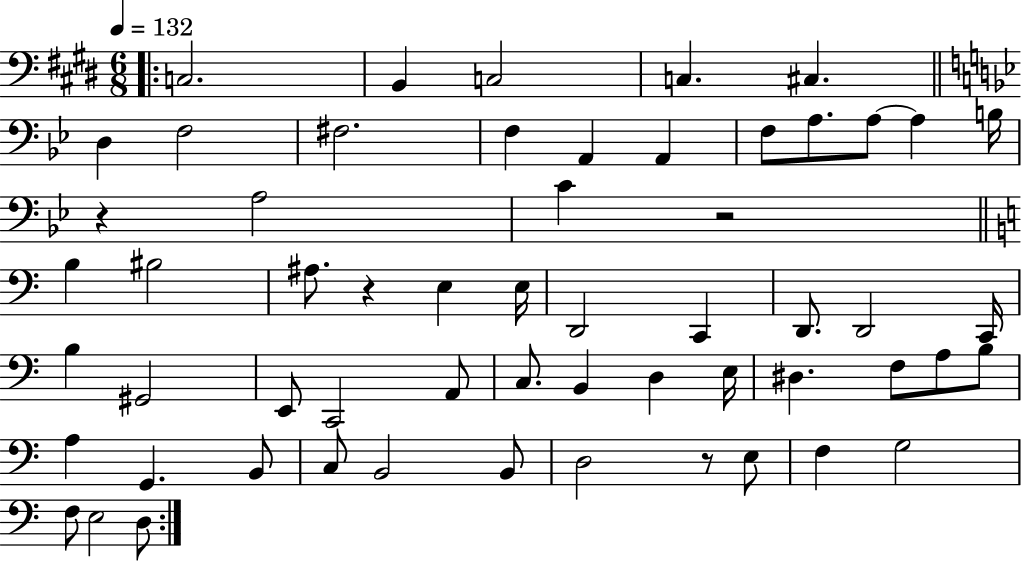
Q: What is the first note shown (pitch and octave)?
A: C3